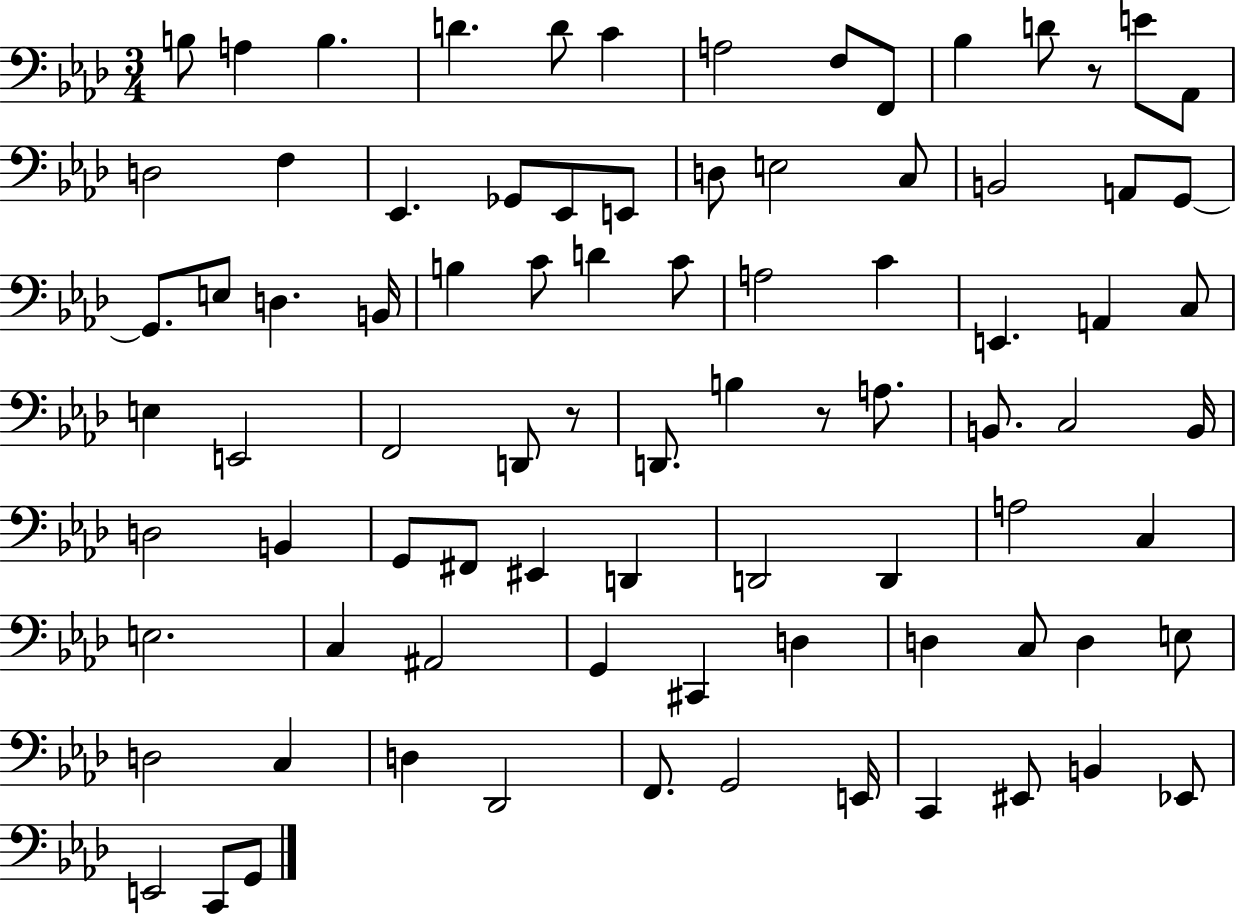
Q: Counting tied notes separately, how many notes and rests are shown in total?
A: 85